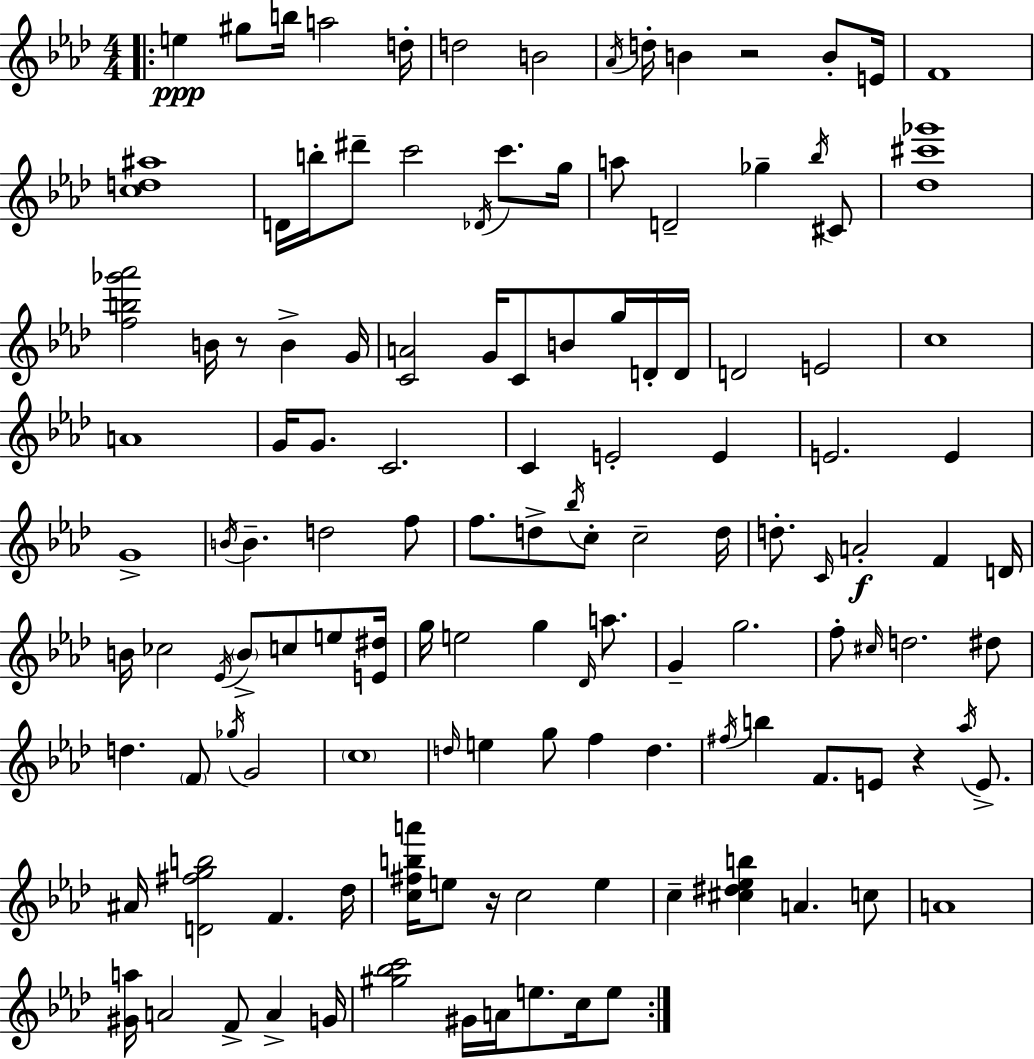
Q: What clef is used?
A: treble